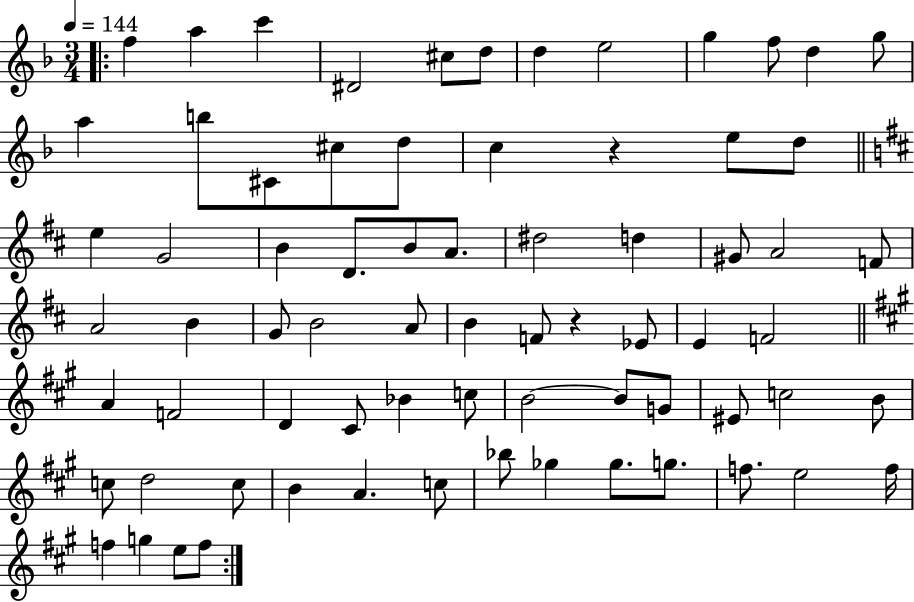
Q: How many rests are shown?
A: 2